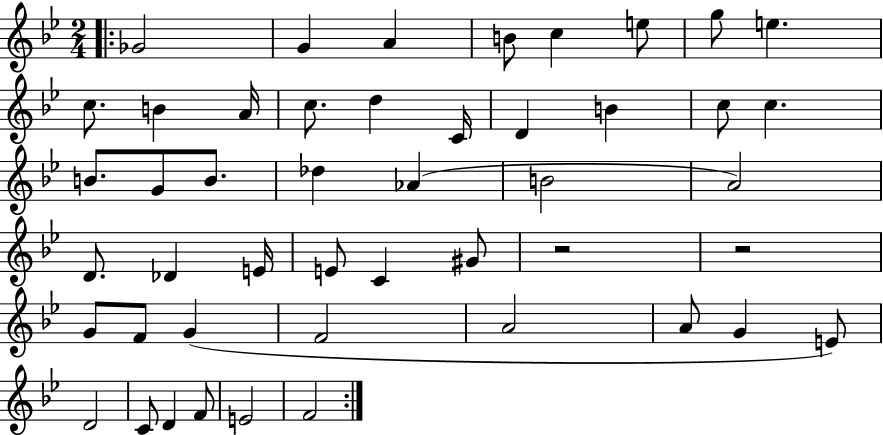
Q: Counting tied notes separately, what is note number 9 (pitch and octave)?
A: C5